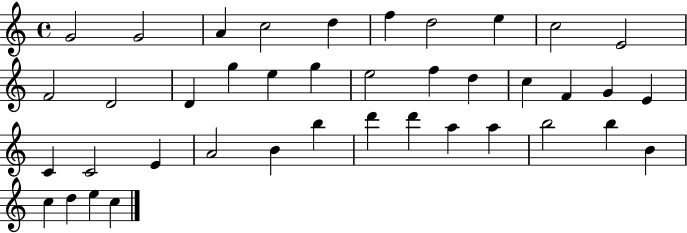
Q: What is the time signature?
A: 4/4